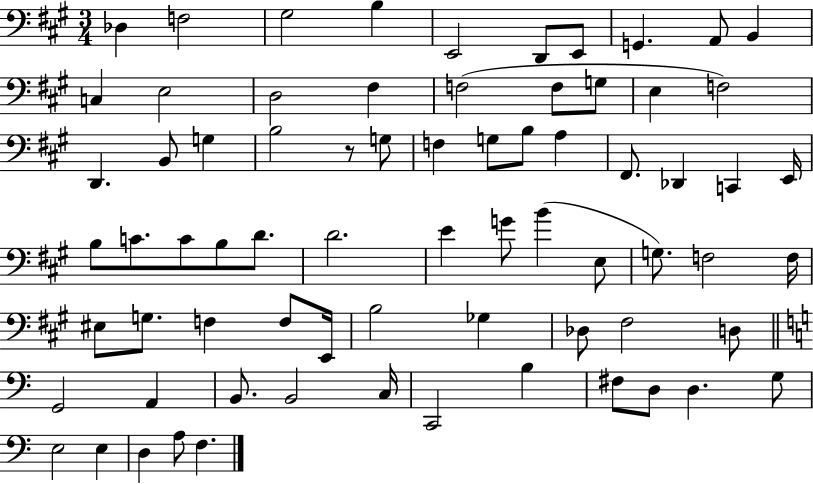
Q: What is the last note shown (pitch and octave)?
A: F3